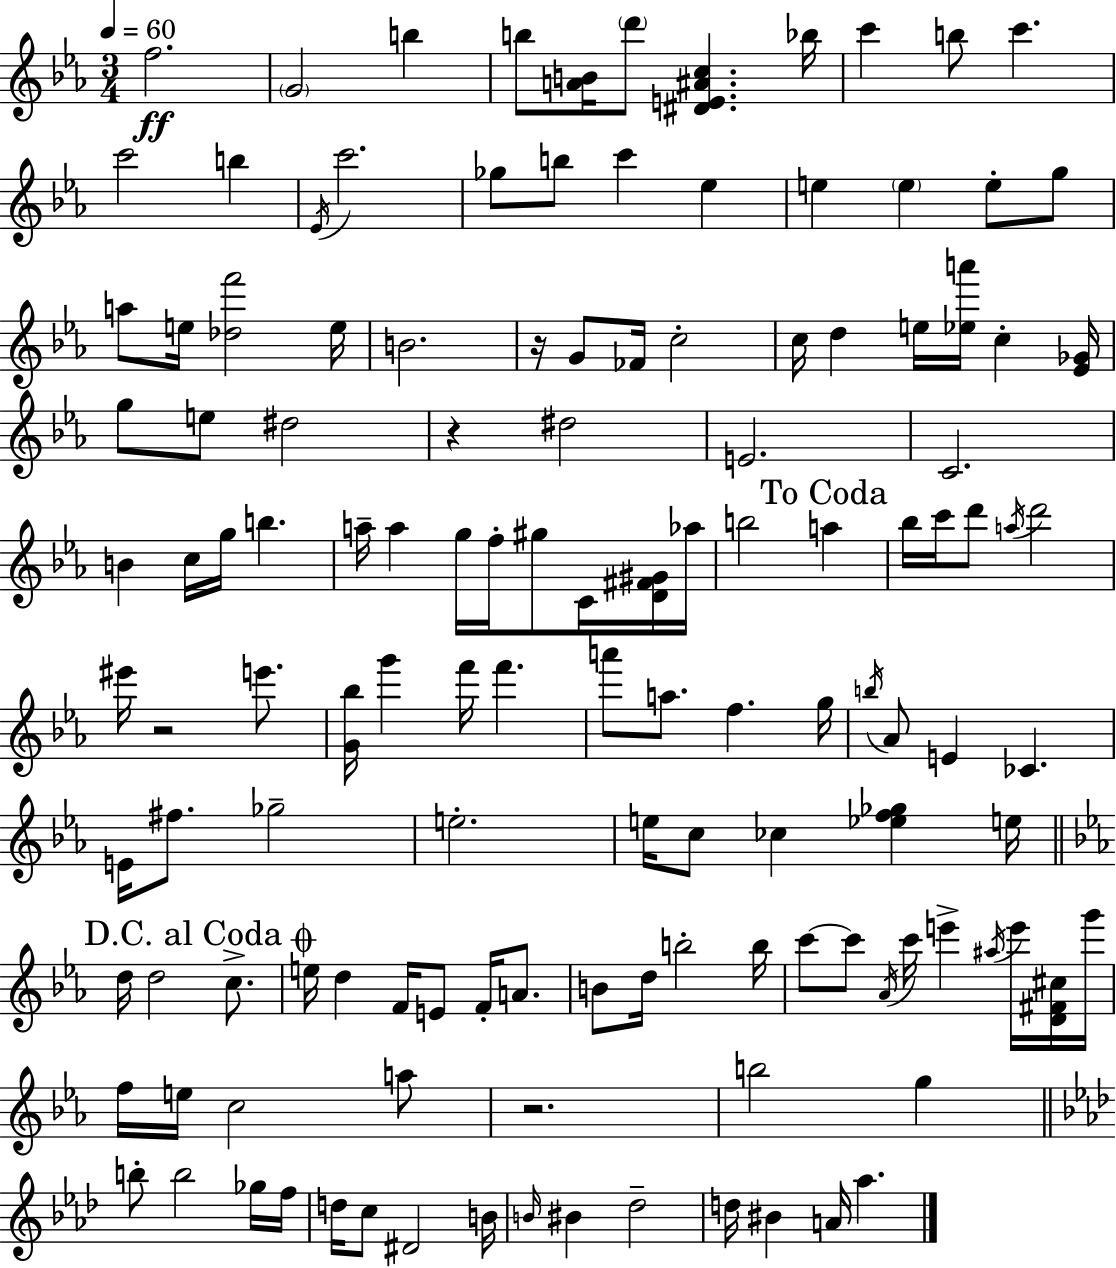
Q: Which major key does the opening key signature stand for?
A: Eb major